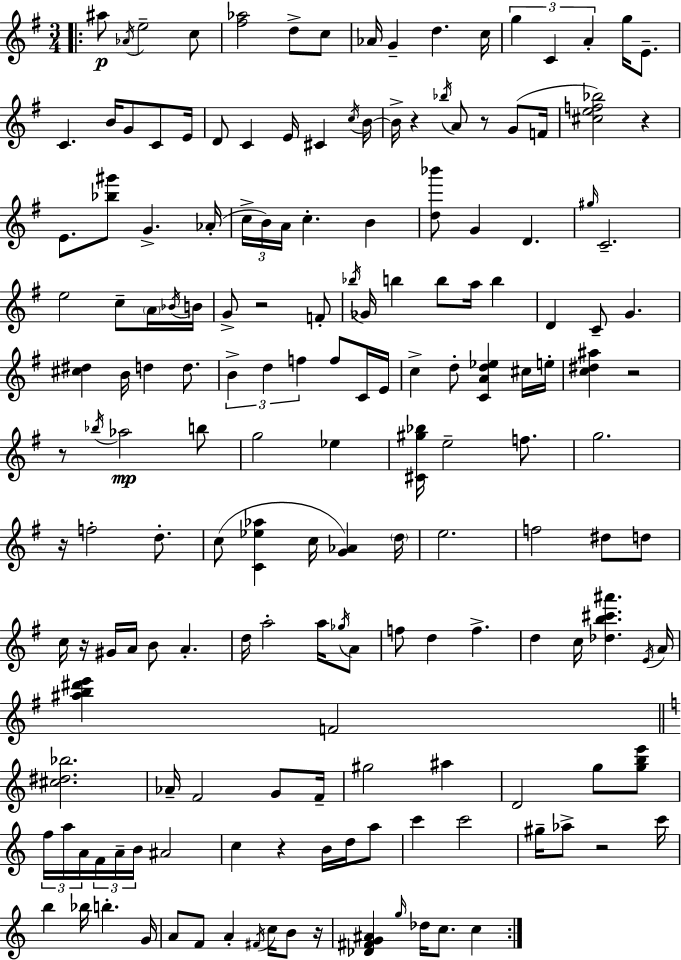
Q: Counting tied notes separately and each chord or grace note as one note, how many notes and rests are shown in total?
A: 171